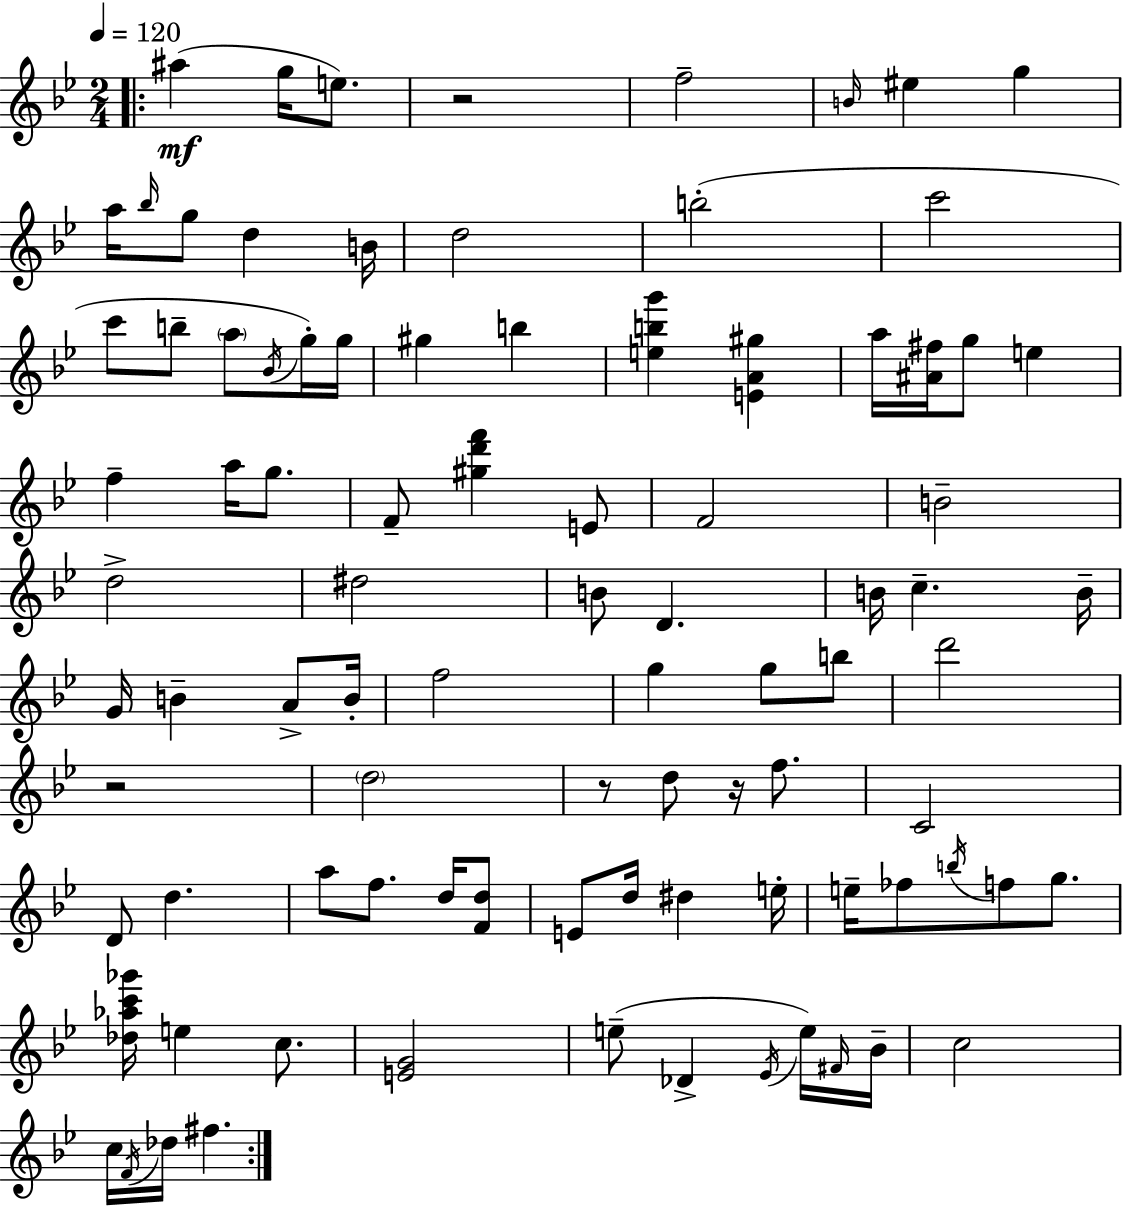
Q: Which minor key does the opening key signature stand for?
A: G minor